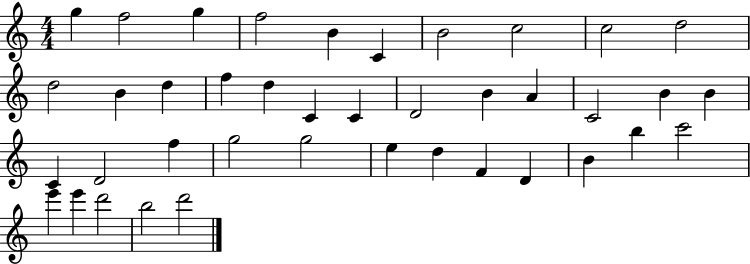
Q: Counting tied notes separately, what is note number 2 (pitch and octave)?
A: F5